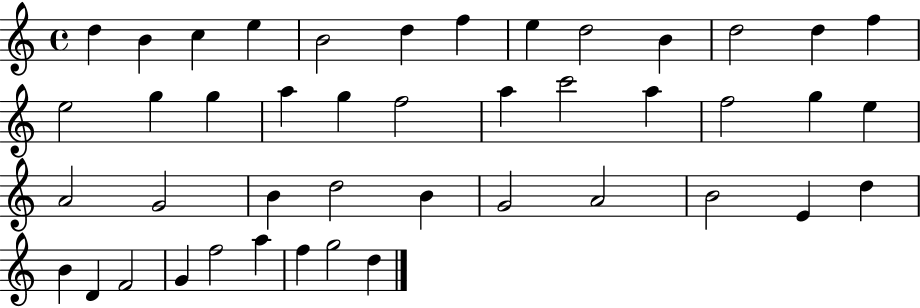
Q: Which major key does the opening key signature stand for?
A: C major